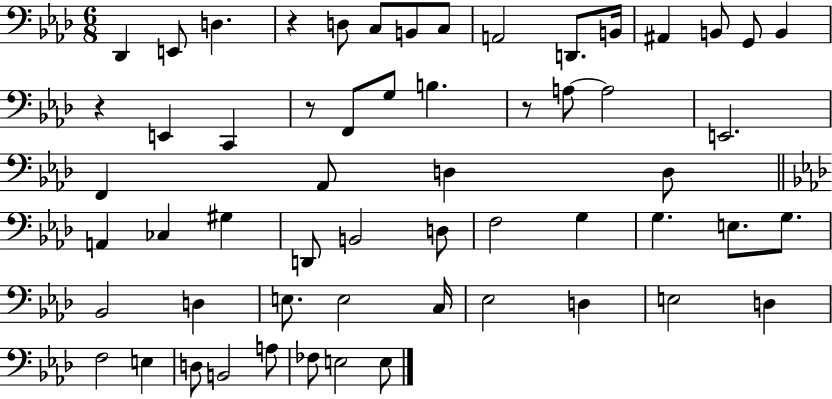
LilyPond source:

{
  \clef bass
  \numericTimeSignature
  \time 6/8
  \key aes \major
  des,4 e,8 d4. | r4 d8 c8 b,8 c8 | a,2 d,8. b,16 | ais,4 b,8 g,8 b,4 | \break r4 e,4 c,4 | r8 f,8 g8 b4. | r8 a8~ a2 | e,2. | \break f,4 aes,8 d4 d8 | \bar "||" \break \key aes \major a,4 ces4 gis4 | d,8 b,2 d8 | f2 g4 | g4. e8. g8. | \break bes,2 d4 | e8. e2 c16 | ees2 d4 | e2 d4 | \break f2 e4 | d8 b,2 a8 | fes8 e2 e8 | \bar "|."
}